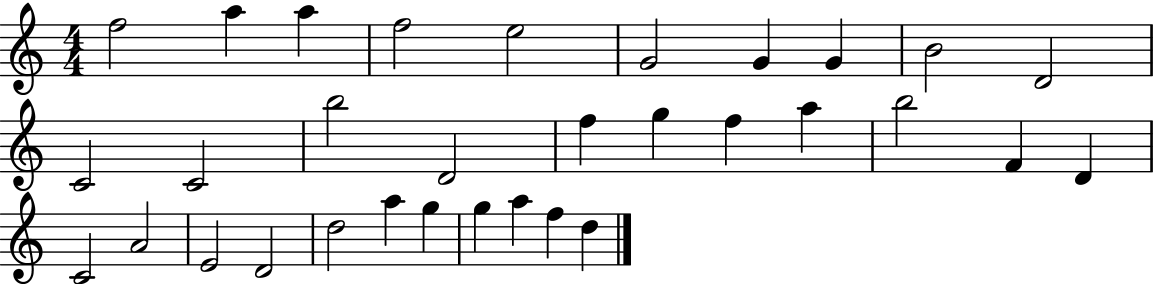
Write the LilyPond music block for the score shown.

{
  \clef treble
  \numericTimeSignature
  \time 4/4
  \key c \major
  f''2 a''4 a''4 | f''2 e''2 | g'2 g'4 g'4 | b'2 d'2 | \break c'2 c'2 | b''2 d'2 | f''4 g''4 f''4 a''4 | b''2 f'4 d'4 | \break c'2 a'2 | e'2 d'2 | d''2 a''4 g''4 | g''4 a''4 f''4 d''4 | \break \bar "|."
}